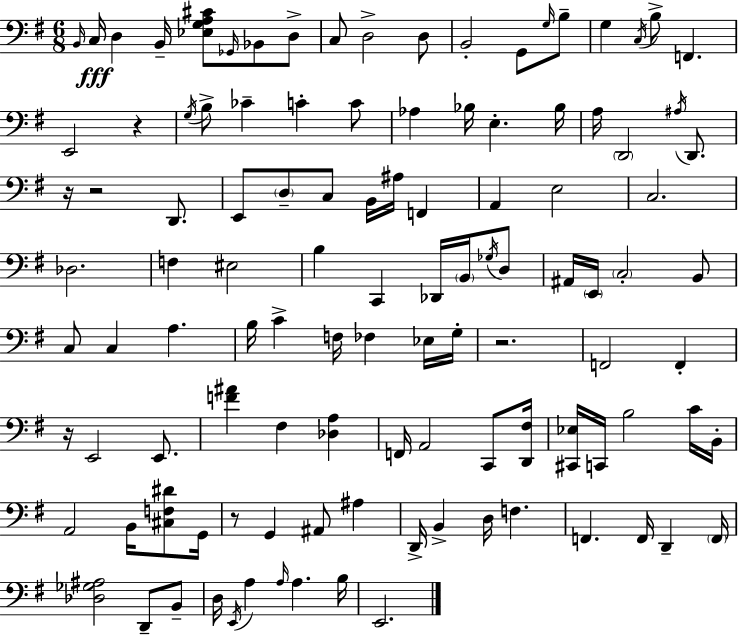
X:1
T:
M:6/8
L:1/8
K:Em clef=bass
{B,,/2} !fff!C,/2 D,2 !tenuto!B,,/2 [_E,G,A,^C] {_G,,/2} _B,, !accent!D, | C, !accent!D,4 D, | .B,,4 G,, {G,/2} !tenuto!B, | G,2 {/C,/2} !accent!B, =F,,3 |
E,,4 z2 | {/G,/2} !accent!B, !tenuto!_C2 .=C2 =C | _A,2 _B,/2 .E,3 _B,/2 | A,/2 D,,4 {/^A,/2} D,,3/2 |
z/2 z4 D,,3/2 | E,, !tenuto!D, C, B,,/2 ^A,/2 =F,,2 | A,,2 E,4 | C,6 |
_D,6 | =F,2 ^E,4 | B,2 C,,2 _D,,/2 B,,/2 {/_G,/2} =D, | ^A,,/2 E,,/2 .C,4 B,, |
C, C,2 A,3 | B,/2 !accent!C2 =F,/2 _F,2 _E,/2 .G,/2 | z6 | =F,,4 .=F,,2 |
z/2 E,,4 E,,3/2 | [=F^A]2 ^F,2 [_D,=A,]2 | =F,,/2 A,,4 C,, [D,,^F,]/2 | [^C,,_E,]/2 =C,,/2 B,4 =C/2 .B,,/2 |
A,,4 B,,/2 [^C,=F,^D] G,,/2 | z G,,2 ^A,, ^A,2 | !accent!D,,/2 !accent!B,,2 D,/2 =F,3 | =F,,3 =F,,/2 !tenuto!D,,2 =F,,/2 |
[_D,_G,^A,]4 !tenuto!=D,, !tenuto!B,, | D,/2 {/E,,/2} A,2 {A,/2} A,3 B,/2 | E,,6 |]